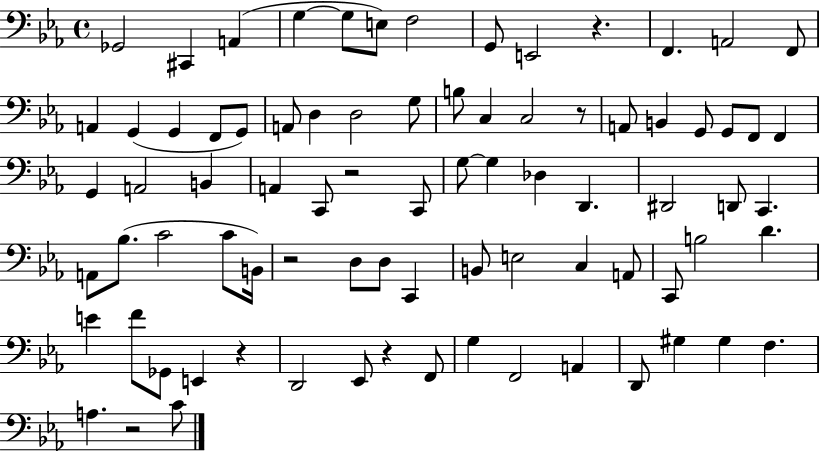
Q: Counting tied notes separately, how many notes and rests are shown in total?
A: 81